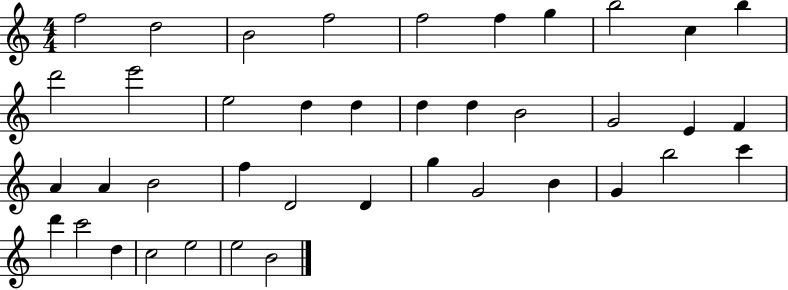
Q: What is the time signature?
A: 4/4